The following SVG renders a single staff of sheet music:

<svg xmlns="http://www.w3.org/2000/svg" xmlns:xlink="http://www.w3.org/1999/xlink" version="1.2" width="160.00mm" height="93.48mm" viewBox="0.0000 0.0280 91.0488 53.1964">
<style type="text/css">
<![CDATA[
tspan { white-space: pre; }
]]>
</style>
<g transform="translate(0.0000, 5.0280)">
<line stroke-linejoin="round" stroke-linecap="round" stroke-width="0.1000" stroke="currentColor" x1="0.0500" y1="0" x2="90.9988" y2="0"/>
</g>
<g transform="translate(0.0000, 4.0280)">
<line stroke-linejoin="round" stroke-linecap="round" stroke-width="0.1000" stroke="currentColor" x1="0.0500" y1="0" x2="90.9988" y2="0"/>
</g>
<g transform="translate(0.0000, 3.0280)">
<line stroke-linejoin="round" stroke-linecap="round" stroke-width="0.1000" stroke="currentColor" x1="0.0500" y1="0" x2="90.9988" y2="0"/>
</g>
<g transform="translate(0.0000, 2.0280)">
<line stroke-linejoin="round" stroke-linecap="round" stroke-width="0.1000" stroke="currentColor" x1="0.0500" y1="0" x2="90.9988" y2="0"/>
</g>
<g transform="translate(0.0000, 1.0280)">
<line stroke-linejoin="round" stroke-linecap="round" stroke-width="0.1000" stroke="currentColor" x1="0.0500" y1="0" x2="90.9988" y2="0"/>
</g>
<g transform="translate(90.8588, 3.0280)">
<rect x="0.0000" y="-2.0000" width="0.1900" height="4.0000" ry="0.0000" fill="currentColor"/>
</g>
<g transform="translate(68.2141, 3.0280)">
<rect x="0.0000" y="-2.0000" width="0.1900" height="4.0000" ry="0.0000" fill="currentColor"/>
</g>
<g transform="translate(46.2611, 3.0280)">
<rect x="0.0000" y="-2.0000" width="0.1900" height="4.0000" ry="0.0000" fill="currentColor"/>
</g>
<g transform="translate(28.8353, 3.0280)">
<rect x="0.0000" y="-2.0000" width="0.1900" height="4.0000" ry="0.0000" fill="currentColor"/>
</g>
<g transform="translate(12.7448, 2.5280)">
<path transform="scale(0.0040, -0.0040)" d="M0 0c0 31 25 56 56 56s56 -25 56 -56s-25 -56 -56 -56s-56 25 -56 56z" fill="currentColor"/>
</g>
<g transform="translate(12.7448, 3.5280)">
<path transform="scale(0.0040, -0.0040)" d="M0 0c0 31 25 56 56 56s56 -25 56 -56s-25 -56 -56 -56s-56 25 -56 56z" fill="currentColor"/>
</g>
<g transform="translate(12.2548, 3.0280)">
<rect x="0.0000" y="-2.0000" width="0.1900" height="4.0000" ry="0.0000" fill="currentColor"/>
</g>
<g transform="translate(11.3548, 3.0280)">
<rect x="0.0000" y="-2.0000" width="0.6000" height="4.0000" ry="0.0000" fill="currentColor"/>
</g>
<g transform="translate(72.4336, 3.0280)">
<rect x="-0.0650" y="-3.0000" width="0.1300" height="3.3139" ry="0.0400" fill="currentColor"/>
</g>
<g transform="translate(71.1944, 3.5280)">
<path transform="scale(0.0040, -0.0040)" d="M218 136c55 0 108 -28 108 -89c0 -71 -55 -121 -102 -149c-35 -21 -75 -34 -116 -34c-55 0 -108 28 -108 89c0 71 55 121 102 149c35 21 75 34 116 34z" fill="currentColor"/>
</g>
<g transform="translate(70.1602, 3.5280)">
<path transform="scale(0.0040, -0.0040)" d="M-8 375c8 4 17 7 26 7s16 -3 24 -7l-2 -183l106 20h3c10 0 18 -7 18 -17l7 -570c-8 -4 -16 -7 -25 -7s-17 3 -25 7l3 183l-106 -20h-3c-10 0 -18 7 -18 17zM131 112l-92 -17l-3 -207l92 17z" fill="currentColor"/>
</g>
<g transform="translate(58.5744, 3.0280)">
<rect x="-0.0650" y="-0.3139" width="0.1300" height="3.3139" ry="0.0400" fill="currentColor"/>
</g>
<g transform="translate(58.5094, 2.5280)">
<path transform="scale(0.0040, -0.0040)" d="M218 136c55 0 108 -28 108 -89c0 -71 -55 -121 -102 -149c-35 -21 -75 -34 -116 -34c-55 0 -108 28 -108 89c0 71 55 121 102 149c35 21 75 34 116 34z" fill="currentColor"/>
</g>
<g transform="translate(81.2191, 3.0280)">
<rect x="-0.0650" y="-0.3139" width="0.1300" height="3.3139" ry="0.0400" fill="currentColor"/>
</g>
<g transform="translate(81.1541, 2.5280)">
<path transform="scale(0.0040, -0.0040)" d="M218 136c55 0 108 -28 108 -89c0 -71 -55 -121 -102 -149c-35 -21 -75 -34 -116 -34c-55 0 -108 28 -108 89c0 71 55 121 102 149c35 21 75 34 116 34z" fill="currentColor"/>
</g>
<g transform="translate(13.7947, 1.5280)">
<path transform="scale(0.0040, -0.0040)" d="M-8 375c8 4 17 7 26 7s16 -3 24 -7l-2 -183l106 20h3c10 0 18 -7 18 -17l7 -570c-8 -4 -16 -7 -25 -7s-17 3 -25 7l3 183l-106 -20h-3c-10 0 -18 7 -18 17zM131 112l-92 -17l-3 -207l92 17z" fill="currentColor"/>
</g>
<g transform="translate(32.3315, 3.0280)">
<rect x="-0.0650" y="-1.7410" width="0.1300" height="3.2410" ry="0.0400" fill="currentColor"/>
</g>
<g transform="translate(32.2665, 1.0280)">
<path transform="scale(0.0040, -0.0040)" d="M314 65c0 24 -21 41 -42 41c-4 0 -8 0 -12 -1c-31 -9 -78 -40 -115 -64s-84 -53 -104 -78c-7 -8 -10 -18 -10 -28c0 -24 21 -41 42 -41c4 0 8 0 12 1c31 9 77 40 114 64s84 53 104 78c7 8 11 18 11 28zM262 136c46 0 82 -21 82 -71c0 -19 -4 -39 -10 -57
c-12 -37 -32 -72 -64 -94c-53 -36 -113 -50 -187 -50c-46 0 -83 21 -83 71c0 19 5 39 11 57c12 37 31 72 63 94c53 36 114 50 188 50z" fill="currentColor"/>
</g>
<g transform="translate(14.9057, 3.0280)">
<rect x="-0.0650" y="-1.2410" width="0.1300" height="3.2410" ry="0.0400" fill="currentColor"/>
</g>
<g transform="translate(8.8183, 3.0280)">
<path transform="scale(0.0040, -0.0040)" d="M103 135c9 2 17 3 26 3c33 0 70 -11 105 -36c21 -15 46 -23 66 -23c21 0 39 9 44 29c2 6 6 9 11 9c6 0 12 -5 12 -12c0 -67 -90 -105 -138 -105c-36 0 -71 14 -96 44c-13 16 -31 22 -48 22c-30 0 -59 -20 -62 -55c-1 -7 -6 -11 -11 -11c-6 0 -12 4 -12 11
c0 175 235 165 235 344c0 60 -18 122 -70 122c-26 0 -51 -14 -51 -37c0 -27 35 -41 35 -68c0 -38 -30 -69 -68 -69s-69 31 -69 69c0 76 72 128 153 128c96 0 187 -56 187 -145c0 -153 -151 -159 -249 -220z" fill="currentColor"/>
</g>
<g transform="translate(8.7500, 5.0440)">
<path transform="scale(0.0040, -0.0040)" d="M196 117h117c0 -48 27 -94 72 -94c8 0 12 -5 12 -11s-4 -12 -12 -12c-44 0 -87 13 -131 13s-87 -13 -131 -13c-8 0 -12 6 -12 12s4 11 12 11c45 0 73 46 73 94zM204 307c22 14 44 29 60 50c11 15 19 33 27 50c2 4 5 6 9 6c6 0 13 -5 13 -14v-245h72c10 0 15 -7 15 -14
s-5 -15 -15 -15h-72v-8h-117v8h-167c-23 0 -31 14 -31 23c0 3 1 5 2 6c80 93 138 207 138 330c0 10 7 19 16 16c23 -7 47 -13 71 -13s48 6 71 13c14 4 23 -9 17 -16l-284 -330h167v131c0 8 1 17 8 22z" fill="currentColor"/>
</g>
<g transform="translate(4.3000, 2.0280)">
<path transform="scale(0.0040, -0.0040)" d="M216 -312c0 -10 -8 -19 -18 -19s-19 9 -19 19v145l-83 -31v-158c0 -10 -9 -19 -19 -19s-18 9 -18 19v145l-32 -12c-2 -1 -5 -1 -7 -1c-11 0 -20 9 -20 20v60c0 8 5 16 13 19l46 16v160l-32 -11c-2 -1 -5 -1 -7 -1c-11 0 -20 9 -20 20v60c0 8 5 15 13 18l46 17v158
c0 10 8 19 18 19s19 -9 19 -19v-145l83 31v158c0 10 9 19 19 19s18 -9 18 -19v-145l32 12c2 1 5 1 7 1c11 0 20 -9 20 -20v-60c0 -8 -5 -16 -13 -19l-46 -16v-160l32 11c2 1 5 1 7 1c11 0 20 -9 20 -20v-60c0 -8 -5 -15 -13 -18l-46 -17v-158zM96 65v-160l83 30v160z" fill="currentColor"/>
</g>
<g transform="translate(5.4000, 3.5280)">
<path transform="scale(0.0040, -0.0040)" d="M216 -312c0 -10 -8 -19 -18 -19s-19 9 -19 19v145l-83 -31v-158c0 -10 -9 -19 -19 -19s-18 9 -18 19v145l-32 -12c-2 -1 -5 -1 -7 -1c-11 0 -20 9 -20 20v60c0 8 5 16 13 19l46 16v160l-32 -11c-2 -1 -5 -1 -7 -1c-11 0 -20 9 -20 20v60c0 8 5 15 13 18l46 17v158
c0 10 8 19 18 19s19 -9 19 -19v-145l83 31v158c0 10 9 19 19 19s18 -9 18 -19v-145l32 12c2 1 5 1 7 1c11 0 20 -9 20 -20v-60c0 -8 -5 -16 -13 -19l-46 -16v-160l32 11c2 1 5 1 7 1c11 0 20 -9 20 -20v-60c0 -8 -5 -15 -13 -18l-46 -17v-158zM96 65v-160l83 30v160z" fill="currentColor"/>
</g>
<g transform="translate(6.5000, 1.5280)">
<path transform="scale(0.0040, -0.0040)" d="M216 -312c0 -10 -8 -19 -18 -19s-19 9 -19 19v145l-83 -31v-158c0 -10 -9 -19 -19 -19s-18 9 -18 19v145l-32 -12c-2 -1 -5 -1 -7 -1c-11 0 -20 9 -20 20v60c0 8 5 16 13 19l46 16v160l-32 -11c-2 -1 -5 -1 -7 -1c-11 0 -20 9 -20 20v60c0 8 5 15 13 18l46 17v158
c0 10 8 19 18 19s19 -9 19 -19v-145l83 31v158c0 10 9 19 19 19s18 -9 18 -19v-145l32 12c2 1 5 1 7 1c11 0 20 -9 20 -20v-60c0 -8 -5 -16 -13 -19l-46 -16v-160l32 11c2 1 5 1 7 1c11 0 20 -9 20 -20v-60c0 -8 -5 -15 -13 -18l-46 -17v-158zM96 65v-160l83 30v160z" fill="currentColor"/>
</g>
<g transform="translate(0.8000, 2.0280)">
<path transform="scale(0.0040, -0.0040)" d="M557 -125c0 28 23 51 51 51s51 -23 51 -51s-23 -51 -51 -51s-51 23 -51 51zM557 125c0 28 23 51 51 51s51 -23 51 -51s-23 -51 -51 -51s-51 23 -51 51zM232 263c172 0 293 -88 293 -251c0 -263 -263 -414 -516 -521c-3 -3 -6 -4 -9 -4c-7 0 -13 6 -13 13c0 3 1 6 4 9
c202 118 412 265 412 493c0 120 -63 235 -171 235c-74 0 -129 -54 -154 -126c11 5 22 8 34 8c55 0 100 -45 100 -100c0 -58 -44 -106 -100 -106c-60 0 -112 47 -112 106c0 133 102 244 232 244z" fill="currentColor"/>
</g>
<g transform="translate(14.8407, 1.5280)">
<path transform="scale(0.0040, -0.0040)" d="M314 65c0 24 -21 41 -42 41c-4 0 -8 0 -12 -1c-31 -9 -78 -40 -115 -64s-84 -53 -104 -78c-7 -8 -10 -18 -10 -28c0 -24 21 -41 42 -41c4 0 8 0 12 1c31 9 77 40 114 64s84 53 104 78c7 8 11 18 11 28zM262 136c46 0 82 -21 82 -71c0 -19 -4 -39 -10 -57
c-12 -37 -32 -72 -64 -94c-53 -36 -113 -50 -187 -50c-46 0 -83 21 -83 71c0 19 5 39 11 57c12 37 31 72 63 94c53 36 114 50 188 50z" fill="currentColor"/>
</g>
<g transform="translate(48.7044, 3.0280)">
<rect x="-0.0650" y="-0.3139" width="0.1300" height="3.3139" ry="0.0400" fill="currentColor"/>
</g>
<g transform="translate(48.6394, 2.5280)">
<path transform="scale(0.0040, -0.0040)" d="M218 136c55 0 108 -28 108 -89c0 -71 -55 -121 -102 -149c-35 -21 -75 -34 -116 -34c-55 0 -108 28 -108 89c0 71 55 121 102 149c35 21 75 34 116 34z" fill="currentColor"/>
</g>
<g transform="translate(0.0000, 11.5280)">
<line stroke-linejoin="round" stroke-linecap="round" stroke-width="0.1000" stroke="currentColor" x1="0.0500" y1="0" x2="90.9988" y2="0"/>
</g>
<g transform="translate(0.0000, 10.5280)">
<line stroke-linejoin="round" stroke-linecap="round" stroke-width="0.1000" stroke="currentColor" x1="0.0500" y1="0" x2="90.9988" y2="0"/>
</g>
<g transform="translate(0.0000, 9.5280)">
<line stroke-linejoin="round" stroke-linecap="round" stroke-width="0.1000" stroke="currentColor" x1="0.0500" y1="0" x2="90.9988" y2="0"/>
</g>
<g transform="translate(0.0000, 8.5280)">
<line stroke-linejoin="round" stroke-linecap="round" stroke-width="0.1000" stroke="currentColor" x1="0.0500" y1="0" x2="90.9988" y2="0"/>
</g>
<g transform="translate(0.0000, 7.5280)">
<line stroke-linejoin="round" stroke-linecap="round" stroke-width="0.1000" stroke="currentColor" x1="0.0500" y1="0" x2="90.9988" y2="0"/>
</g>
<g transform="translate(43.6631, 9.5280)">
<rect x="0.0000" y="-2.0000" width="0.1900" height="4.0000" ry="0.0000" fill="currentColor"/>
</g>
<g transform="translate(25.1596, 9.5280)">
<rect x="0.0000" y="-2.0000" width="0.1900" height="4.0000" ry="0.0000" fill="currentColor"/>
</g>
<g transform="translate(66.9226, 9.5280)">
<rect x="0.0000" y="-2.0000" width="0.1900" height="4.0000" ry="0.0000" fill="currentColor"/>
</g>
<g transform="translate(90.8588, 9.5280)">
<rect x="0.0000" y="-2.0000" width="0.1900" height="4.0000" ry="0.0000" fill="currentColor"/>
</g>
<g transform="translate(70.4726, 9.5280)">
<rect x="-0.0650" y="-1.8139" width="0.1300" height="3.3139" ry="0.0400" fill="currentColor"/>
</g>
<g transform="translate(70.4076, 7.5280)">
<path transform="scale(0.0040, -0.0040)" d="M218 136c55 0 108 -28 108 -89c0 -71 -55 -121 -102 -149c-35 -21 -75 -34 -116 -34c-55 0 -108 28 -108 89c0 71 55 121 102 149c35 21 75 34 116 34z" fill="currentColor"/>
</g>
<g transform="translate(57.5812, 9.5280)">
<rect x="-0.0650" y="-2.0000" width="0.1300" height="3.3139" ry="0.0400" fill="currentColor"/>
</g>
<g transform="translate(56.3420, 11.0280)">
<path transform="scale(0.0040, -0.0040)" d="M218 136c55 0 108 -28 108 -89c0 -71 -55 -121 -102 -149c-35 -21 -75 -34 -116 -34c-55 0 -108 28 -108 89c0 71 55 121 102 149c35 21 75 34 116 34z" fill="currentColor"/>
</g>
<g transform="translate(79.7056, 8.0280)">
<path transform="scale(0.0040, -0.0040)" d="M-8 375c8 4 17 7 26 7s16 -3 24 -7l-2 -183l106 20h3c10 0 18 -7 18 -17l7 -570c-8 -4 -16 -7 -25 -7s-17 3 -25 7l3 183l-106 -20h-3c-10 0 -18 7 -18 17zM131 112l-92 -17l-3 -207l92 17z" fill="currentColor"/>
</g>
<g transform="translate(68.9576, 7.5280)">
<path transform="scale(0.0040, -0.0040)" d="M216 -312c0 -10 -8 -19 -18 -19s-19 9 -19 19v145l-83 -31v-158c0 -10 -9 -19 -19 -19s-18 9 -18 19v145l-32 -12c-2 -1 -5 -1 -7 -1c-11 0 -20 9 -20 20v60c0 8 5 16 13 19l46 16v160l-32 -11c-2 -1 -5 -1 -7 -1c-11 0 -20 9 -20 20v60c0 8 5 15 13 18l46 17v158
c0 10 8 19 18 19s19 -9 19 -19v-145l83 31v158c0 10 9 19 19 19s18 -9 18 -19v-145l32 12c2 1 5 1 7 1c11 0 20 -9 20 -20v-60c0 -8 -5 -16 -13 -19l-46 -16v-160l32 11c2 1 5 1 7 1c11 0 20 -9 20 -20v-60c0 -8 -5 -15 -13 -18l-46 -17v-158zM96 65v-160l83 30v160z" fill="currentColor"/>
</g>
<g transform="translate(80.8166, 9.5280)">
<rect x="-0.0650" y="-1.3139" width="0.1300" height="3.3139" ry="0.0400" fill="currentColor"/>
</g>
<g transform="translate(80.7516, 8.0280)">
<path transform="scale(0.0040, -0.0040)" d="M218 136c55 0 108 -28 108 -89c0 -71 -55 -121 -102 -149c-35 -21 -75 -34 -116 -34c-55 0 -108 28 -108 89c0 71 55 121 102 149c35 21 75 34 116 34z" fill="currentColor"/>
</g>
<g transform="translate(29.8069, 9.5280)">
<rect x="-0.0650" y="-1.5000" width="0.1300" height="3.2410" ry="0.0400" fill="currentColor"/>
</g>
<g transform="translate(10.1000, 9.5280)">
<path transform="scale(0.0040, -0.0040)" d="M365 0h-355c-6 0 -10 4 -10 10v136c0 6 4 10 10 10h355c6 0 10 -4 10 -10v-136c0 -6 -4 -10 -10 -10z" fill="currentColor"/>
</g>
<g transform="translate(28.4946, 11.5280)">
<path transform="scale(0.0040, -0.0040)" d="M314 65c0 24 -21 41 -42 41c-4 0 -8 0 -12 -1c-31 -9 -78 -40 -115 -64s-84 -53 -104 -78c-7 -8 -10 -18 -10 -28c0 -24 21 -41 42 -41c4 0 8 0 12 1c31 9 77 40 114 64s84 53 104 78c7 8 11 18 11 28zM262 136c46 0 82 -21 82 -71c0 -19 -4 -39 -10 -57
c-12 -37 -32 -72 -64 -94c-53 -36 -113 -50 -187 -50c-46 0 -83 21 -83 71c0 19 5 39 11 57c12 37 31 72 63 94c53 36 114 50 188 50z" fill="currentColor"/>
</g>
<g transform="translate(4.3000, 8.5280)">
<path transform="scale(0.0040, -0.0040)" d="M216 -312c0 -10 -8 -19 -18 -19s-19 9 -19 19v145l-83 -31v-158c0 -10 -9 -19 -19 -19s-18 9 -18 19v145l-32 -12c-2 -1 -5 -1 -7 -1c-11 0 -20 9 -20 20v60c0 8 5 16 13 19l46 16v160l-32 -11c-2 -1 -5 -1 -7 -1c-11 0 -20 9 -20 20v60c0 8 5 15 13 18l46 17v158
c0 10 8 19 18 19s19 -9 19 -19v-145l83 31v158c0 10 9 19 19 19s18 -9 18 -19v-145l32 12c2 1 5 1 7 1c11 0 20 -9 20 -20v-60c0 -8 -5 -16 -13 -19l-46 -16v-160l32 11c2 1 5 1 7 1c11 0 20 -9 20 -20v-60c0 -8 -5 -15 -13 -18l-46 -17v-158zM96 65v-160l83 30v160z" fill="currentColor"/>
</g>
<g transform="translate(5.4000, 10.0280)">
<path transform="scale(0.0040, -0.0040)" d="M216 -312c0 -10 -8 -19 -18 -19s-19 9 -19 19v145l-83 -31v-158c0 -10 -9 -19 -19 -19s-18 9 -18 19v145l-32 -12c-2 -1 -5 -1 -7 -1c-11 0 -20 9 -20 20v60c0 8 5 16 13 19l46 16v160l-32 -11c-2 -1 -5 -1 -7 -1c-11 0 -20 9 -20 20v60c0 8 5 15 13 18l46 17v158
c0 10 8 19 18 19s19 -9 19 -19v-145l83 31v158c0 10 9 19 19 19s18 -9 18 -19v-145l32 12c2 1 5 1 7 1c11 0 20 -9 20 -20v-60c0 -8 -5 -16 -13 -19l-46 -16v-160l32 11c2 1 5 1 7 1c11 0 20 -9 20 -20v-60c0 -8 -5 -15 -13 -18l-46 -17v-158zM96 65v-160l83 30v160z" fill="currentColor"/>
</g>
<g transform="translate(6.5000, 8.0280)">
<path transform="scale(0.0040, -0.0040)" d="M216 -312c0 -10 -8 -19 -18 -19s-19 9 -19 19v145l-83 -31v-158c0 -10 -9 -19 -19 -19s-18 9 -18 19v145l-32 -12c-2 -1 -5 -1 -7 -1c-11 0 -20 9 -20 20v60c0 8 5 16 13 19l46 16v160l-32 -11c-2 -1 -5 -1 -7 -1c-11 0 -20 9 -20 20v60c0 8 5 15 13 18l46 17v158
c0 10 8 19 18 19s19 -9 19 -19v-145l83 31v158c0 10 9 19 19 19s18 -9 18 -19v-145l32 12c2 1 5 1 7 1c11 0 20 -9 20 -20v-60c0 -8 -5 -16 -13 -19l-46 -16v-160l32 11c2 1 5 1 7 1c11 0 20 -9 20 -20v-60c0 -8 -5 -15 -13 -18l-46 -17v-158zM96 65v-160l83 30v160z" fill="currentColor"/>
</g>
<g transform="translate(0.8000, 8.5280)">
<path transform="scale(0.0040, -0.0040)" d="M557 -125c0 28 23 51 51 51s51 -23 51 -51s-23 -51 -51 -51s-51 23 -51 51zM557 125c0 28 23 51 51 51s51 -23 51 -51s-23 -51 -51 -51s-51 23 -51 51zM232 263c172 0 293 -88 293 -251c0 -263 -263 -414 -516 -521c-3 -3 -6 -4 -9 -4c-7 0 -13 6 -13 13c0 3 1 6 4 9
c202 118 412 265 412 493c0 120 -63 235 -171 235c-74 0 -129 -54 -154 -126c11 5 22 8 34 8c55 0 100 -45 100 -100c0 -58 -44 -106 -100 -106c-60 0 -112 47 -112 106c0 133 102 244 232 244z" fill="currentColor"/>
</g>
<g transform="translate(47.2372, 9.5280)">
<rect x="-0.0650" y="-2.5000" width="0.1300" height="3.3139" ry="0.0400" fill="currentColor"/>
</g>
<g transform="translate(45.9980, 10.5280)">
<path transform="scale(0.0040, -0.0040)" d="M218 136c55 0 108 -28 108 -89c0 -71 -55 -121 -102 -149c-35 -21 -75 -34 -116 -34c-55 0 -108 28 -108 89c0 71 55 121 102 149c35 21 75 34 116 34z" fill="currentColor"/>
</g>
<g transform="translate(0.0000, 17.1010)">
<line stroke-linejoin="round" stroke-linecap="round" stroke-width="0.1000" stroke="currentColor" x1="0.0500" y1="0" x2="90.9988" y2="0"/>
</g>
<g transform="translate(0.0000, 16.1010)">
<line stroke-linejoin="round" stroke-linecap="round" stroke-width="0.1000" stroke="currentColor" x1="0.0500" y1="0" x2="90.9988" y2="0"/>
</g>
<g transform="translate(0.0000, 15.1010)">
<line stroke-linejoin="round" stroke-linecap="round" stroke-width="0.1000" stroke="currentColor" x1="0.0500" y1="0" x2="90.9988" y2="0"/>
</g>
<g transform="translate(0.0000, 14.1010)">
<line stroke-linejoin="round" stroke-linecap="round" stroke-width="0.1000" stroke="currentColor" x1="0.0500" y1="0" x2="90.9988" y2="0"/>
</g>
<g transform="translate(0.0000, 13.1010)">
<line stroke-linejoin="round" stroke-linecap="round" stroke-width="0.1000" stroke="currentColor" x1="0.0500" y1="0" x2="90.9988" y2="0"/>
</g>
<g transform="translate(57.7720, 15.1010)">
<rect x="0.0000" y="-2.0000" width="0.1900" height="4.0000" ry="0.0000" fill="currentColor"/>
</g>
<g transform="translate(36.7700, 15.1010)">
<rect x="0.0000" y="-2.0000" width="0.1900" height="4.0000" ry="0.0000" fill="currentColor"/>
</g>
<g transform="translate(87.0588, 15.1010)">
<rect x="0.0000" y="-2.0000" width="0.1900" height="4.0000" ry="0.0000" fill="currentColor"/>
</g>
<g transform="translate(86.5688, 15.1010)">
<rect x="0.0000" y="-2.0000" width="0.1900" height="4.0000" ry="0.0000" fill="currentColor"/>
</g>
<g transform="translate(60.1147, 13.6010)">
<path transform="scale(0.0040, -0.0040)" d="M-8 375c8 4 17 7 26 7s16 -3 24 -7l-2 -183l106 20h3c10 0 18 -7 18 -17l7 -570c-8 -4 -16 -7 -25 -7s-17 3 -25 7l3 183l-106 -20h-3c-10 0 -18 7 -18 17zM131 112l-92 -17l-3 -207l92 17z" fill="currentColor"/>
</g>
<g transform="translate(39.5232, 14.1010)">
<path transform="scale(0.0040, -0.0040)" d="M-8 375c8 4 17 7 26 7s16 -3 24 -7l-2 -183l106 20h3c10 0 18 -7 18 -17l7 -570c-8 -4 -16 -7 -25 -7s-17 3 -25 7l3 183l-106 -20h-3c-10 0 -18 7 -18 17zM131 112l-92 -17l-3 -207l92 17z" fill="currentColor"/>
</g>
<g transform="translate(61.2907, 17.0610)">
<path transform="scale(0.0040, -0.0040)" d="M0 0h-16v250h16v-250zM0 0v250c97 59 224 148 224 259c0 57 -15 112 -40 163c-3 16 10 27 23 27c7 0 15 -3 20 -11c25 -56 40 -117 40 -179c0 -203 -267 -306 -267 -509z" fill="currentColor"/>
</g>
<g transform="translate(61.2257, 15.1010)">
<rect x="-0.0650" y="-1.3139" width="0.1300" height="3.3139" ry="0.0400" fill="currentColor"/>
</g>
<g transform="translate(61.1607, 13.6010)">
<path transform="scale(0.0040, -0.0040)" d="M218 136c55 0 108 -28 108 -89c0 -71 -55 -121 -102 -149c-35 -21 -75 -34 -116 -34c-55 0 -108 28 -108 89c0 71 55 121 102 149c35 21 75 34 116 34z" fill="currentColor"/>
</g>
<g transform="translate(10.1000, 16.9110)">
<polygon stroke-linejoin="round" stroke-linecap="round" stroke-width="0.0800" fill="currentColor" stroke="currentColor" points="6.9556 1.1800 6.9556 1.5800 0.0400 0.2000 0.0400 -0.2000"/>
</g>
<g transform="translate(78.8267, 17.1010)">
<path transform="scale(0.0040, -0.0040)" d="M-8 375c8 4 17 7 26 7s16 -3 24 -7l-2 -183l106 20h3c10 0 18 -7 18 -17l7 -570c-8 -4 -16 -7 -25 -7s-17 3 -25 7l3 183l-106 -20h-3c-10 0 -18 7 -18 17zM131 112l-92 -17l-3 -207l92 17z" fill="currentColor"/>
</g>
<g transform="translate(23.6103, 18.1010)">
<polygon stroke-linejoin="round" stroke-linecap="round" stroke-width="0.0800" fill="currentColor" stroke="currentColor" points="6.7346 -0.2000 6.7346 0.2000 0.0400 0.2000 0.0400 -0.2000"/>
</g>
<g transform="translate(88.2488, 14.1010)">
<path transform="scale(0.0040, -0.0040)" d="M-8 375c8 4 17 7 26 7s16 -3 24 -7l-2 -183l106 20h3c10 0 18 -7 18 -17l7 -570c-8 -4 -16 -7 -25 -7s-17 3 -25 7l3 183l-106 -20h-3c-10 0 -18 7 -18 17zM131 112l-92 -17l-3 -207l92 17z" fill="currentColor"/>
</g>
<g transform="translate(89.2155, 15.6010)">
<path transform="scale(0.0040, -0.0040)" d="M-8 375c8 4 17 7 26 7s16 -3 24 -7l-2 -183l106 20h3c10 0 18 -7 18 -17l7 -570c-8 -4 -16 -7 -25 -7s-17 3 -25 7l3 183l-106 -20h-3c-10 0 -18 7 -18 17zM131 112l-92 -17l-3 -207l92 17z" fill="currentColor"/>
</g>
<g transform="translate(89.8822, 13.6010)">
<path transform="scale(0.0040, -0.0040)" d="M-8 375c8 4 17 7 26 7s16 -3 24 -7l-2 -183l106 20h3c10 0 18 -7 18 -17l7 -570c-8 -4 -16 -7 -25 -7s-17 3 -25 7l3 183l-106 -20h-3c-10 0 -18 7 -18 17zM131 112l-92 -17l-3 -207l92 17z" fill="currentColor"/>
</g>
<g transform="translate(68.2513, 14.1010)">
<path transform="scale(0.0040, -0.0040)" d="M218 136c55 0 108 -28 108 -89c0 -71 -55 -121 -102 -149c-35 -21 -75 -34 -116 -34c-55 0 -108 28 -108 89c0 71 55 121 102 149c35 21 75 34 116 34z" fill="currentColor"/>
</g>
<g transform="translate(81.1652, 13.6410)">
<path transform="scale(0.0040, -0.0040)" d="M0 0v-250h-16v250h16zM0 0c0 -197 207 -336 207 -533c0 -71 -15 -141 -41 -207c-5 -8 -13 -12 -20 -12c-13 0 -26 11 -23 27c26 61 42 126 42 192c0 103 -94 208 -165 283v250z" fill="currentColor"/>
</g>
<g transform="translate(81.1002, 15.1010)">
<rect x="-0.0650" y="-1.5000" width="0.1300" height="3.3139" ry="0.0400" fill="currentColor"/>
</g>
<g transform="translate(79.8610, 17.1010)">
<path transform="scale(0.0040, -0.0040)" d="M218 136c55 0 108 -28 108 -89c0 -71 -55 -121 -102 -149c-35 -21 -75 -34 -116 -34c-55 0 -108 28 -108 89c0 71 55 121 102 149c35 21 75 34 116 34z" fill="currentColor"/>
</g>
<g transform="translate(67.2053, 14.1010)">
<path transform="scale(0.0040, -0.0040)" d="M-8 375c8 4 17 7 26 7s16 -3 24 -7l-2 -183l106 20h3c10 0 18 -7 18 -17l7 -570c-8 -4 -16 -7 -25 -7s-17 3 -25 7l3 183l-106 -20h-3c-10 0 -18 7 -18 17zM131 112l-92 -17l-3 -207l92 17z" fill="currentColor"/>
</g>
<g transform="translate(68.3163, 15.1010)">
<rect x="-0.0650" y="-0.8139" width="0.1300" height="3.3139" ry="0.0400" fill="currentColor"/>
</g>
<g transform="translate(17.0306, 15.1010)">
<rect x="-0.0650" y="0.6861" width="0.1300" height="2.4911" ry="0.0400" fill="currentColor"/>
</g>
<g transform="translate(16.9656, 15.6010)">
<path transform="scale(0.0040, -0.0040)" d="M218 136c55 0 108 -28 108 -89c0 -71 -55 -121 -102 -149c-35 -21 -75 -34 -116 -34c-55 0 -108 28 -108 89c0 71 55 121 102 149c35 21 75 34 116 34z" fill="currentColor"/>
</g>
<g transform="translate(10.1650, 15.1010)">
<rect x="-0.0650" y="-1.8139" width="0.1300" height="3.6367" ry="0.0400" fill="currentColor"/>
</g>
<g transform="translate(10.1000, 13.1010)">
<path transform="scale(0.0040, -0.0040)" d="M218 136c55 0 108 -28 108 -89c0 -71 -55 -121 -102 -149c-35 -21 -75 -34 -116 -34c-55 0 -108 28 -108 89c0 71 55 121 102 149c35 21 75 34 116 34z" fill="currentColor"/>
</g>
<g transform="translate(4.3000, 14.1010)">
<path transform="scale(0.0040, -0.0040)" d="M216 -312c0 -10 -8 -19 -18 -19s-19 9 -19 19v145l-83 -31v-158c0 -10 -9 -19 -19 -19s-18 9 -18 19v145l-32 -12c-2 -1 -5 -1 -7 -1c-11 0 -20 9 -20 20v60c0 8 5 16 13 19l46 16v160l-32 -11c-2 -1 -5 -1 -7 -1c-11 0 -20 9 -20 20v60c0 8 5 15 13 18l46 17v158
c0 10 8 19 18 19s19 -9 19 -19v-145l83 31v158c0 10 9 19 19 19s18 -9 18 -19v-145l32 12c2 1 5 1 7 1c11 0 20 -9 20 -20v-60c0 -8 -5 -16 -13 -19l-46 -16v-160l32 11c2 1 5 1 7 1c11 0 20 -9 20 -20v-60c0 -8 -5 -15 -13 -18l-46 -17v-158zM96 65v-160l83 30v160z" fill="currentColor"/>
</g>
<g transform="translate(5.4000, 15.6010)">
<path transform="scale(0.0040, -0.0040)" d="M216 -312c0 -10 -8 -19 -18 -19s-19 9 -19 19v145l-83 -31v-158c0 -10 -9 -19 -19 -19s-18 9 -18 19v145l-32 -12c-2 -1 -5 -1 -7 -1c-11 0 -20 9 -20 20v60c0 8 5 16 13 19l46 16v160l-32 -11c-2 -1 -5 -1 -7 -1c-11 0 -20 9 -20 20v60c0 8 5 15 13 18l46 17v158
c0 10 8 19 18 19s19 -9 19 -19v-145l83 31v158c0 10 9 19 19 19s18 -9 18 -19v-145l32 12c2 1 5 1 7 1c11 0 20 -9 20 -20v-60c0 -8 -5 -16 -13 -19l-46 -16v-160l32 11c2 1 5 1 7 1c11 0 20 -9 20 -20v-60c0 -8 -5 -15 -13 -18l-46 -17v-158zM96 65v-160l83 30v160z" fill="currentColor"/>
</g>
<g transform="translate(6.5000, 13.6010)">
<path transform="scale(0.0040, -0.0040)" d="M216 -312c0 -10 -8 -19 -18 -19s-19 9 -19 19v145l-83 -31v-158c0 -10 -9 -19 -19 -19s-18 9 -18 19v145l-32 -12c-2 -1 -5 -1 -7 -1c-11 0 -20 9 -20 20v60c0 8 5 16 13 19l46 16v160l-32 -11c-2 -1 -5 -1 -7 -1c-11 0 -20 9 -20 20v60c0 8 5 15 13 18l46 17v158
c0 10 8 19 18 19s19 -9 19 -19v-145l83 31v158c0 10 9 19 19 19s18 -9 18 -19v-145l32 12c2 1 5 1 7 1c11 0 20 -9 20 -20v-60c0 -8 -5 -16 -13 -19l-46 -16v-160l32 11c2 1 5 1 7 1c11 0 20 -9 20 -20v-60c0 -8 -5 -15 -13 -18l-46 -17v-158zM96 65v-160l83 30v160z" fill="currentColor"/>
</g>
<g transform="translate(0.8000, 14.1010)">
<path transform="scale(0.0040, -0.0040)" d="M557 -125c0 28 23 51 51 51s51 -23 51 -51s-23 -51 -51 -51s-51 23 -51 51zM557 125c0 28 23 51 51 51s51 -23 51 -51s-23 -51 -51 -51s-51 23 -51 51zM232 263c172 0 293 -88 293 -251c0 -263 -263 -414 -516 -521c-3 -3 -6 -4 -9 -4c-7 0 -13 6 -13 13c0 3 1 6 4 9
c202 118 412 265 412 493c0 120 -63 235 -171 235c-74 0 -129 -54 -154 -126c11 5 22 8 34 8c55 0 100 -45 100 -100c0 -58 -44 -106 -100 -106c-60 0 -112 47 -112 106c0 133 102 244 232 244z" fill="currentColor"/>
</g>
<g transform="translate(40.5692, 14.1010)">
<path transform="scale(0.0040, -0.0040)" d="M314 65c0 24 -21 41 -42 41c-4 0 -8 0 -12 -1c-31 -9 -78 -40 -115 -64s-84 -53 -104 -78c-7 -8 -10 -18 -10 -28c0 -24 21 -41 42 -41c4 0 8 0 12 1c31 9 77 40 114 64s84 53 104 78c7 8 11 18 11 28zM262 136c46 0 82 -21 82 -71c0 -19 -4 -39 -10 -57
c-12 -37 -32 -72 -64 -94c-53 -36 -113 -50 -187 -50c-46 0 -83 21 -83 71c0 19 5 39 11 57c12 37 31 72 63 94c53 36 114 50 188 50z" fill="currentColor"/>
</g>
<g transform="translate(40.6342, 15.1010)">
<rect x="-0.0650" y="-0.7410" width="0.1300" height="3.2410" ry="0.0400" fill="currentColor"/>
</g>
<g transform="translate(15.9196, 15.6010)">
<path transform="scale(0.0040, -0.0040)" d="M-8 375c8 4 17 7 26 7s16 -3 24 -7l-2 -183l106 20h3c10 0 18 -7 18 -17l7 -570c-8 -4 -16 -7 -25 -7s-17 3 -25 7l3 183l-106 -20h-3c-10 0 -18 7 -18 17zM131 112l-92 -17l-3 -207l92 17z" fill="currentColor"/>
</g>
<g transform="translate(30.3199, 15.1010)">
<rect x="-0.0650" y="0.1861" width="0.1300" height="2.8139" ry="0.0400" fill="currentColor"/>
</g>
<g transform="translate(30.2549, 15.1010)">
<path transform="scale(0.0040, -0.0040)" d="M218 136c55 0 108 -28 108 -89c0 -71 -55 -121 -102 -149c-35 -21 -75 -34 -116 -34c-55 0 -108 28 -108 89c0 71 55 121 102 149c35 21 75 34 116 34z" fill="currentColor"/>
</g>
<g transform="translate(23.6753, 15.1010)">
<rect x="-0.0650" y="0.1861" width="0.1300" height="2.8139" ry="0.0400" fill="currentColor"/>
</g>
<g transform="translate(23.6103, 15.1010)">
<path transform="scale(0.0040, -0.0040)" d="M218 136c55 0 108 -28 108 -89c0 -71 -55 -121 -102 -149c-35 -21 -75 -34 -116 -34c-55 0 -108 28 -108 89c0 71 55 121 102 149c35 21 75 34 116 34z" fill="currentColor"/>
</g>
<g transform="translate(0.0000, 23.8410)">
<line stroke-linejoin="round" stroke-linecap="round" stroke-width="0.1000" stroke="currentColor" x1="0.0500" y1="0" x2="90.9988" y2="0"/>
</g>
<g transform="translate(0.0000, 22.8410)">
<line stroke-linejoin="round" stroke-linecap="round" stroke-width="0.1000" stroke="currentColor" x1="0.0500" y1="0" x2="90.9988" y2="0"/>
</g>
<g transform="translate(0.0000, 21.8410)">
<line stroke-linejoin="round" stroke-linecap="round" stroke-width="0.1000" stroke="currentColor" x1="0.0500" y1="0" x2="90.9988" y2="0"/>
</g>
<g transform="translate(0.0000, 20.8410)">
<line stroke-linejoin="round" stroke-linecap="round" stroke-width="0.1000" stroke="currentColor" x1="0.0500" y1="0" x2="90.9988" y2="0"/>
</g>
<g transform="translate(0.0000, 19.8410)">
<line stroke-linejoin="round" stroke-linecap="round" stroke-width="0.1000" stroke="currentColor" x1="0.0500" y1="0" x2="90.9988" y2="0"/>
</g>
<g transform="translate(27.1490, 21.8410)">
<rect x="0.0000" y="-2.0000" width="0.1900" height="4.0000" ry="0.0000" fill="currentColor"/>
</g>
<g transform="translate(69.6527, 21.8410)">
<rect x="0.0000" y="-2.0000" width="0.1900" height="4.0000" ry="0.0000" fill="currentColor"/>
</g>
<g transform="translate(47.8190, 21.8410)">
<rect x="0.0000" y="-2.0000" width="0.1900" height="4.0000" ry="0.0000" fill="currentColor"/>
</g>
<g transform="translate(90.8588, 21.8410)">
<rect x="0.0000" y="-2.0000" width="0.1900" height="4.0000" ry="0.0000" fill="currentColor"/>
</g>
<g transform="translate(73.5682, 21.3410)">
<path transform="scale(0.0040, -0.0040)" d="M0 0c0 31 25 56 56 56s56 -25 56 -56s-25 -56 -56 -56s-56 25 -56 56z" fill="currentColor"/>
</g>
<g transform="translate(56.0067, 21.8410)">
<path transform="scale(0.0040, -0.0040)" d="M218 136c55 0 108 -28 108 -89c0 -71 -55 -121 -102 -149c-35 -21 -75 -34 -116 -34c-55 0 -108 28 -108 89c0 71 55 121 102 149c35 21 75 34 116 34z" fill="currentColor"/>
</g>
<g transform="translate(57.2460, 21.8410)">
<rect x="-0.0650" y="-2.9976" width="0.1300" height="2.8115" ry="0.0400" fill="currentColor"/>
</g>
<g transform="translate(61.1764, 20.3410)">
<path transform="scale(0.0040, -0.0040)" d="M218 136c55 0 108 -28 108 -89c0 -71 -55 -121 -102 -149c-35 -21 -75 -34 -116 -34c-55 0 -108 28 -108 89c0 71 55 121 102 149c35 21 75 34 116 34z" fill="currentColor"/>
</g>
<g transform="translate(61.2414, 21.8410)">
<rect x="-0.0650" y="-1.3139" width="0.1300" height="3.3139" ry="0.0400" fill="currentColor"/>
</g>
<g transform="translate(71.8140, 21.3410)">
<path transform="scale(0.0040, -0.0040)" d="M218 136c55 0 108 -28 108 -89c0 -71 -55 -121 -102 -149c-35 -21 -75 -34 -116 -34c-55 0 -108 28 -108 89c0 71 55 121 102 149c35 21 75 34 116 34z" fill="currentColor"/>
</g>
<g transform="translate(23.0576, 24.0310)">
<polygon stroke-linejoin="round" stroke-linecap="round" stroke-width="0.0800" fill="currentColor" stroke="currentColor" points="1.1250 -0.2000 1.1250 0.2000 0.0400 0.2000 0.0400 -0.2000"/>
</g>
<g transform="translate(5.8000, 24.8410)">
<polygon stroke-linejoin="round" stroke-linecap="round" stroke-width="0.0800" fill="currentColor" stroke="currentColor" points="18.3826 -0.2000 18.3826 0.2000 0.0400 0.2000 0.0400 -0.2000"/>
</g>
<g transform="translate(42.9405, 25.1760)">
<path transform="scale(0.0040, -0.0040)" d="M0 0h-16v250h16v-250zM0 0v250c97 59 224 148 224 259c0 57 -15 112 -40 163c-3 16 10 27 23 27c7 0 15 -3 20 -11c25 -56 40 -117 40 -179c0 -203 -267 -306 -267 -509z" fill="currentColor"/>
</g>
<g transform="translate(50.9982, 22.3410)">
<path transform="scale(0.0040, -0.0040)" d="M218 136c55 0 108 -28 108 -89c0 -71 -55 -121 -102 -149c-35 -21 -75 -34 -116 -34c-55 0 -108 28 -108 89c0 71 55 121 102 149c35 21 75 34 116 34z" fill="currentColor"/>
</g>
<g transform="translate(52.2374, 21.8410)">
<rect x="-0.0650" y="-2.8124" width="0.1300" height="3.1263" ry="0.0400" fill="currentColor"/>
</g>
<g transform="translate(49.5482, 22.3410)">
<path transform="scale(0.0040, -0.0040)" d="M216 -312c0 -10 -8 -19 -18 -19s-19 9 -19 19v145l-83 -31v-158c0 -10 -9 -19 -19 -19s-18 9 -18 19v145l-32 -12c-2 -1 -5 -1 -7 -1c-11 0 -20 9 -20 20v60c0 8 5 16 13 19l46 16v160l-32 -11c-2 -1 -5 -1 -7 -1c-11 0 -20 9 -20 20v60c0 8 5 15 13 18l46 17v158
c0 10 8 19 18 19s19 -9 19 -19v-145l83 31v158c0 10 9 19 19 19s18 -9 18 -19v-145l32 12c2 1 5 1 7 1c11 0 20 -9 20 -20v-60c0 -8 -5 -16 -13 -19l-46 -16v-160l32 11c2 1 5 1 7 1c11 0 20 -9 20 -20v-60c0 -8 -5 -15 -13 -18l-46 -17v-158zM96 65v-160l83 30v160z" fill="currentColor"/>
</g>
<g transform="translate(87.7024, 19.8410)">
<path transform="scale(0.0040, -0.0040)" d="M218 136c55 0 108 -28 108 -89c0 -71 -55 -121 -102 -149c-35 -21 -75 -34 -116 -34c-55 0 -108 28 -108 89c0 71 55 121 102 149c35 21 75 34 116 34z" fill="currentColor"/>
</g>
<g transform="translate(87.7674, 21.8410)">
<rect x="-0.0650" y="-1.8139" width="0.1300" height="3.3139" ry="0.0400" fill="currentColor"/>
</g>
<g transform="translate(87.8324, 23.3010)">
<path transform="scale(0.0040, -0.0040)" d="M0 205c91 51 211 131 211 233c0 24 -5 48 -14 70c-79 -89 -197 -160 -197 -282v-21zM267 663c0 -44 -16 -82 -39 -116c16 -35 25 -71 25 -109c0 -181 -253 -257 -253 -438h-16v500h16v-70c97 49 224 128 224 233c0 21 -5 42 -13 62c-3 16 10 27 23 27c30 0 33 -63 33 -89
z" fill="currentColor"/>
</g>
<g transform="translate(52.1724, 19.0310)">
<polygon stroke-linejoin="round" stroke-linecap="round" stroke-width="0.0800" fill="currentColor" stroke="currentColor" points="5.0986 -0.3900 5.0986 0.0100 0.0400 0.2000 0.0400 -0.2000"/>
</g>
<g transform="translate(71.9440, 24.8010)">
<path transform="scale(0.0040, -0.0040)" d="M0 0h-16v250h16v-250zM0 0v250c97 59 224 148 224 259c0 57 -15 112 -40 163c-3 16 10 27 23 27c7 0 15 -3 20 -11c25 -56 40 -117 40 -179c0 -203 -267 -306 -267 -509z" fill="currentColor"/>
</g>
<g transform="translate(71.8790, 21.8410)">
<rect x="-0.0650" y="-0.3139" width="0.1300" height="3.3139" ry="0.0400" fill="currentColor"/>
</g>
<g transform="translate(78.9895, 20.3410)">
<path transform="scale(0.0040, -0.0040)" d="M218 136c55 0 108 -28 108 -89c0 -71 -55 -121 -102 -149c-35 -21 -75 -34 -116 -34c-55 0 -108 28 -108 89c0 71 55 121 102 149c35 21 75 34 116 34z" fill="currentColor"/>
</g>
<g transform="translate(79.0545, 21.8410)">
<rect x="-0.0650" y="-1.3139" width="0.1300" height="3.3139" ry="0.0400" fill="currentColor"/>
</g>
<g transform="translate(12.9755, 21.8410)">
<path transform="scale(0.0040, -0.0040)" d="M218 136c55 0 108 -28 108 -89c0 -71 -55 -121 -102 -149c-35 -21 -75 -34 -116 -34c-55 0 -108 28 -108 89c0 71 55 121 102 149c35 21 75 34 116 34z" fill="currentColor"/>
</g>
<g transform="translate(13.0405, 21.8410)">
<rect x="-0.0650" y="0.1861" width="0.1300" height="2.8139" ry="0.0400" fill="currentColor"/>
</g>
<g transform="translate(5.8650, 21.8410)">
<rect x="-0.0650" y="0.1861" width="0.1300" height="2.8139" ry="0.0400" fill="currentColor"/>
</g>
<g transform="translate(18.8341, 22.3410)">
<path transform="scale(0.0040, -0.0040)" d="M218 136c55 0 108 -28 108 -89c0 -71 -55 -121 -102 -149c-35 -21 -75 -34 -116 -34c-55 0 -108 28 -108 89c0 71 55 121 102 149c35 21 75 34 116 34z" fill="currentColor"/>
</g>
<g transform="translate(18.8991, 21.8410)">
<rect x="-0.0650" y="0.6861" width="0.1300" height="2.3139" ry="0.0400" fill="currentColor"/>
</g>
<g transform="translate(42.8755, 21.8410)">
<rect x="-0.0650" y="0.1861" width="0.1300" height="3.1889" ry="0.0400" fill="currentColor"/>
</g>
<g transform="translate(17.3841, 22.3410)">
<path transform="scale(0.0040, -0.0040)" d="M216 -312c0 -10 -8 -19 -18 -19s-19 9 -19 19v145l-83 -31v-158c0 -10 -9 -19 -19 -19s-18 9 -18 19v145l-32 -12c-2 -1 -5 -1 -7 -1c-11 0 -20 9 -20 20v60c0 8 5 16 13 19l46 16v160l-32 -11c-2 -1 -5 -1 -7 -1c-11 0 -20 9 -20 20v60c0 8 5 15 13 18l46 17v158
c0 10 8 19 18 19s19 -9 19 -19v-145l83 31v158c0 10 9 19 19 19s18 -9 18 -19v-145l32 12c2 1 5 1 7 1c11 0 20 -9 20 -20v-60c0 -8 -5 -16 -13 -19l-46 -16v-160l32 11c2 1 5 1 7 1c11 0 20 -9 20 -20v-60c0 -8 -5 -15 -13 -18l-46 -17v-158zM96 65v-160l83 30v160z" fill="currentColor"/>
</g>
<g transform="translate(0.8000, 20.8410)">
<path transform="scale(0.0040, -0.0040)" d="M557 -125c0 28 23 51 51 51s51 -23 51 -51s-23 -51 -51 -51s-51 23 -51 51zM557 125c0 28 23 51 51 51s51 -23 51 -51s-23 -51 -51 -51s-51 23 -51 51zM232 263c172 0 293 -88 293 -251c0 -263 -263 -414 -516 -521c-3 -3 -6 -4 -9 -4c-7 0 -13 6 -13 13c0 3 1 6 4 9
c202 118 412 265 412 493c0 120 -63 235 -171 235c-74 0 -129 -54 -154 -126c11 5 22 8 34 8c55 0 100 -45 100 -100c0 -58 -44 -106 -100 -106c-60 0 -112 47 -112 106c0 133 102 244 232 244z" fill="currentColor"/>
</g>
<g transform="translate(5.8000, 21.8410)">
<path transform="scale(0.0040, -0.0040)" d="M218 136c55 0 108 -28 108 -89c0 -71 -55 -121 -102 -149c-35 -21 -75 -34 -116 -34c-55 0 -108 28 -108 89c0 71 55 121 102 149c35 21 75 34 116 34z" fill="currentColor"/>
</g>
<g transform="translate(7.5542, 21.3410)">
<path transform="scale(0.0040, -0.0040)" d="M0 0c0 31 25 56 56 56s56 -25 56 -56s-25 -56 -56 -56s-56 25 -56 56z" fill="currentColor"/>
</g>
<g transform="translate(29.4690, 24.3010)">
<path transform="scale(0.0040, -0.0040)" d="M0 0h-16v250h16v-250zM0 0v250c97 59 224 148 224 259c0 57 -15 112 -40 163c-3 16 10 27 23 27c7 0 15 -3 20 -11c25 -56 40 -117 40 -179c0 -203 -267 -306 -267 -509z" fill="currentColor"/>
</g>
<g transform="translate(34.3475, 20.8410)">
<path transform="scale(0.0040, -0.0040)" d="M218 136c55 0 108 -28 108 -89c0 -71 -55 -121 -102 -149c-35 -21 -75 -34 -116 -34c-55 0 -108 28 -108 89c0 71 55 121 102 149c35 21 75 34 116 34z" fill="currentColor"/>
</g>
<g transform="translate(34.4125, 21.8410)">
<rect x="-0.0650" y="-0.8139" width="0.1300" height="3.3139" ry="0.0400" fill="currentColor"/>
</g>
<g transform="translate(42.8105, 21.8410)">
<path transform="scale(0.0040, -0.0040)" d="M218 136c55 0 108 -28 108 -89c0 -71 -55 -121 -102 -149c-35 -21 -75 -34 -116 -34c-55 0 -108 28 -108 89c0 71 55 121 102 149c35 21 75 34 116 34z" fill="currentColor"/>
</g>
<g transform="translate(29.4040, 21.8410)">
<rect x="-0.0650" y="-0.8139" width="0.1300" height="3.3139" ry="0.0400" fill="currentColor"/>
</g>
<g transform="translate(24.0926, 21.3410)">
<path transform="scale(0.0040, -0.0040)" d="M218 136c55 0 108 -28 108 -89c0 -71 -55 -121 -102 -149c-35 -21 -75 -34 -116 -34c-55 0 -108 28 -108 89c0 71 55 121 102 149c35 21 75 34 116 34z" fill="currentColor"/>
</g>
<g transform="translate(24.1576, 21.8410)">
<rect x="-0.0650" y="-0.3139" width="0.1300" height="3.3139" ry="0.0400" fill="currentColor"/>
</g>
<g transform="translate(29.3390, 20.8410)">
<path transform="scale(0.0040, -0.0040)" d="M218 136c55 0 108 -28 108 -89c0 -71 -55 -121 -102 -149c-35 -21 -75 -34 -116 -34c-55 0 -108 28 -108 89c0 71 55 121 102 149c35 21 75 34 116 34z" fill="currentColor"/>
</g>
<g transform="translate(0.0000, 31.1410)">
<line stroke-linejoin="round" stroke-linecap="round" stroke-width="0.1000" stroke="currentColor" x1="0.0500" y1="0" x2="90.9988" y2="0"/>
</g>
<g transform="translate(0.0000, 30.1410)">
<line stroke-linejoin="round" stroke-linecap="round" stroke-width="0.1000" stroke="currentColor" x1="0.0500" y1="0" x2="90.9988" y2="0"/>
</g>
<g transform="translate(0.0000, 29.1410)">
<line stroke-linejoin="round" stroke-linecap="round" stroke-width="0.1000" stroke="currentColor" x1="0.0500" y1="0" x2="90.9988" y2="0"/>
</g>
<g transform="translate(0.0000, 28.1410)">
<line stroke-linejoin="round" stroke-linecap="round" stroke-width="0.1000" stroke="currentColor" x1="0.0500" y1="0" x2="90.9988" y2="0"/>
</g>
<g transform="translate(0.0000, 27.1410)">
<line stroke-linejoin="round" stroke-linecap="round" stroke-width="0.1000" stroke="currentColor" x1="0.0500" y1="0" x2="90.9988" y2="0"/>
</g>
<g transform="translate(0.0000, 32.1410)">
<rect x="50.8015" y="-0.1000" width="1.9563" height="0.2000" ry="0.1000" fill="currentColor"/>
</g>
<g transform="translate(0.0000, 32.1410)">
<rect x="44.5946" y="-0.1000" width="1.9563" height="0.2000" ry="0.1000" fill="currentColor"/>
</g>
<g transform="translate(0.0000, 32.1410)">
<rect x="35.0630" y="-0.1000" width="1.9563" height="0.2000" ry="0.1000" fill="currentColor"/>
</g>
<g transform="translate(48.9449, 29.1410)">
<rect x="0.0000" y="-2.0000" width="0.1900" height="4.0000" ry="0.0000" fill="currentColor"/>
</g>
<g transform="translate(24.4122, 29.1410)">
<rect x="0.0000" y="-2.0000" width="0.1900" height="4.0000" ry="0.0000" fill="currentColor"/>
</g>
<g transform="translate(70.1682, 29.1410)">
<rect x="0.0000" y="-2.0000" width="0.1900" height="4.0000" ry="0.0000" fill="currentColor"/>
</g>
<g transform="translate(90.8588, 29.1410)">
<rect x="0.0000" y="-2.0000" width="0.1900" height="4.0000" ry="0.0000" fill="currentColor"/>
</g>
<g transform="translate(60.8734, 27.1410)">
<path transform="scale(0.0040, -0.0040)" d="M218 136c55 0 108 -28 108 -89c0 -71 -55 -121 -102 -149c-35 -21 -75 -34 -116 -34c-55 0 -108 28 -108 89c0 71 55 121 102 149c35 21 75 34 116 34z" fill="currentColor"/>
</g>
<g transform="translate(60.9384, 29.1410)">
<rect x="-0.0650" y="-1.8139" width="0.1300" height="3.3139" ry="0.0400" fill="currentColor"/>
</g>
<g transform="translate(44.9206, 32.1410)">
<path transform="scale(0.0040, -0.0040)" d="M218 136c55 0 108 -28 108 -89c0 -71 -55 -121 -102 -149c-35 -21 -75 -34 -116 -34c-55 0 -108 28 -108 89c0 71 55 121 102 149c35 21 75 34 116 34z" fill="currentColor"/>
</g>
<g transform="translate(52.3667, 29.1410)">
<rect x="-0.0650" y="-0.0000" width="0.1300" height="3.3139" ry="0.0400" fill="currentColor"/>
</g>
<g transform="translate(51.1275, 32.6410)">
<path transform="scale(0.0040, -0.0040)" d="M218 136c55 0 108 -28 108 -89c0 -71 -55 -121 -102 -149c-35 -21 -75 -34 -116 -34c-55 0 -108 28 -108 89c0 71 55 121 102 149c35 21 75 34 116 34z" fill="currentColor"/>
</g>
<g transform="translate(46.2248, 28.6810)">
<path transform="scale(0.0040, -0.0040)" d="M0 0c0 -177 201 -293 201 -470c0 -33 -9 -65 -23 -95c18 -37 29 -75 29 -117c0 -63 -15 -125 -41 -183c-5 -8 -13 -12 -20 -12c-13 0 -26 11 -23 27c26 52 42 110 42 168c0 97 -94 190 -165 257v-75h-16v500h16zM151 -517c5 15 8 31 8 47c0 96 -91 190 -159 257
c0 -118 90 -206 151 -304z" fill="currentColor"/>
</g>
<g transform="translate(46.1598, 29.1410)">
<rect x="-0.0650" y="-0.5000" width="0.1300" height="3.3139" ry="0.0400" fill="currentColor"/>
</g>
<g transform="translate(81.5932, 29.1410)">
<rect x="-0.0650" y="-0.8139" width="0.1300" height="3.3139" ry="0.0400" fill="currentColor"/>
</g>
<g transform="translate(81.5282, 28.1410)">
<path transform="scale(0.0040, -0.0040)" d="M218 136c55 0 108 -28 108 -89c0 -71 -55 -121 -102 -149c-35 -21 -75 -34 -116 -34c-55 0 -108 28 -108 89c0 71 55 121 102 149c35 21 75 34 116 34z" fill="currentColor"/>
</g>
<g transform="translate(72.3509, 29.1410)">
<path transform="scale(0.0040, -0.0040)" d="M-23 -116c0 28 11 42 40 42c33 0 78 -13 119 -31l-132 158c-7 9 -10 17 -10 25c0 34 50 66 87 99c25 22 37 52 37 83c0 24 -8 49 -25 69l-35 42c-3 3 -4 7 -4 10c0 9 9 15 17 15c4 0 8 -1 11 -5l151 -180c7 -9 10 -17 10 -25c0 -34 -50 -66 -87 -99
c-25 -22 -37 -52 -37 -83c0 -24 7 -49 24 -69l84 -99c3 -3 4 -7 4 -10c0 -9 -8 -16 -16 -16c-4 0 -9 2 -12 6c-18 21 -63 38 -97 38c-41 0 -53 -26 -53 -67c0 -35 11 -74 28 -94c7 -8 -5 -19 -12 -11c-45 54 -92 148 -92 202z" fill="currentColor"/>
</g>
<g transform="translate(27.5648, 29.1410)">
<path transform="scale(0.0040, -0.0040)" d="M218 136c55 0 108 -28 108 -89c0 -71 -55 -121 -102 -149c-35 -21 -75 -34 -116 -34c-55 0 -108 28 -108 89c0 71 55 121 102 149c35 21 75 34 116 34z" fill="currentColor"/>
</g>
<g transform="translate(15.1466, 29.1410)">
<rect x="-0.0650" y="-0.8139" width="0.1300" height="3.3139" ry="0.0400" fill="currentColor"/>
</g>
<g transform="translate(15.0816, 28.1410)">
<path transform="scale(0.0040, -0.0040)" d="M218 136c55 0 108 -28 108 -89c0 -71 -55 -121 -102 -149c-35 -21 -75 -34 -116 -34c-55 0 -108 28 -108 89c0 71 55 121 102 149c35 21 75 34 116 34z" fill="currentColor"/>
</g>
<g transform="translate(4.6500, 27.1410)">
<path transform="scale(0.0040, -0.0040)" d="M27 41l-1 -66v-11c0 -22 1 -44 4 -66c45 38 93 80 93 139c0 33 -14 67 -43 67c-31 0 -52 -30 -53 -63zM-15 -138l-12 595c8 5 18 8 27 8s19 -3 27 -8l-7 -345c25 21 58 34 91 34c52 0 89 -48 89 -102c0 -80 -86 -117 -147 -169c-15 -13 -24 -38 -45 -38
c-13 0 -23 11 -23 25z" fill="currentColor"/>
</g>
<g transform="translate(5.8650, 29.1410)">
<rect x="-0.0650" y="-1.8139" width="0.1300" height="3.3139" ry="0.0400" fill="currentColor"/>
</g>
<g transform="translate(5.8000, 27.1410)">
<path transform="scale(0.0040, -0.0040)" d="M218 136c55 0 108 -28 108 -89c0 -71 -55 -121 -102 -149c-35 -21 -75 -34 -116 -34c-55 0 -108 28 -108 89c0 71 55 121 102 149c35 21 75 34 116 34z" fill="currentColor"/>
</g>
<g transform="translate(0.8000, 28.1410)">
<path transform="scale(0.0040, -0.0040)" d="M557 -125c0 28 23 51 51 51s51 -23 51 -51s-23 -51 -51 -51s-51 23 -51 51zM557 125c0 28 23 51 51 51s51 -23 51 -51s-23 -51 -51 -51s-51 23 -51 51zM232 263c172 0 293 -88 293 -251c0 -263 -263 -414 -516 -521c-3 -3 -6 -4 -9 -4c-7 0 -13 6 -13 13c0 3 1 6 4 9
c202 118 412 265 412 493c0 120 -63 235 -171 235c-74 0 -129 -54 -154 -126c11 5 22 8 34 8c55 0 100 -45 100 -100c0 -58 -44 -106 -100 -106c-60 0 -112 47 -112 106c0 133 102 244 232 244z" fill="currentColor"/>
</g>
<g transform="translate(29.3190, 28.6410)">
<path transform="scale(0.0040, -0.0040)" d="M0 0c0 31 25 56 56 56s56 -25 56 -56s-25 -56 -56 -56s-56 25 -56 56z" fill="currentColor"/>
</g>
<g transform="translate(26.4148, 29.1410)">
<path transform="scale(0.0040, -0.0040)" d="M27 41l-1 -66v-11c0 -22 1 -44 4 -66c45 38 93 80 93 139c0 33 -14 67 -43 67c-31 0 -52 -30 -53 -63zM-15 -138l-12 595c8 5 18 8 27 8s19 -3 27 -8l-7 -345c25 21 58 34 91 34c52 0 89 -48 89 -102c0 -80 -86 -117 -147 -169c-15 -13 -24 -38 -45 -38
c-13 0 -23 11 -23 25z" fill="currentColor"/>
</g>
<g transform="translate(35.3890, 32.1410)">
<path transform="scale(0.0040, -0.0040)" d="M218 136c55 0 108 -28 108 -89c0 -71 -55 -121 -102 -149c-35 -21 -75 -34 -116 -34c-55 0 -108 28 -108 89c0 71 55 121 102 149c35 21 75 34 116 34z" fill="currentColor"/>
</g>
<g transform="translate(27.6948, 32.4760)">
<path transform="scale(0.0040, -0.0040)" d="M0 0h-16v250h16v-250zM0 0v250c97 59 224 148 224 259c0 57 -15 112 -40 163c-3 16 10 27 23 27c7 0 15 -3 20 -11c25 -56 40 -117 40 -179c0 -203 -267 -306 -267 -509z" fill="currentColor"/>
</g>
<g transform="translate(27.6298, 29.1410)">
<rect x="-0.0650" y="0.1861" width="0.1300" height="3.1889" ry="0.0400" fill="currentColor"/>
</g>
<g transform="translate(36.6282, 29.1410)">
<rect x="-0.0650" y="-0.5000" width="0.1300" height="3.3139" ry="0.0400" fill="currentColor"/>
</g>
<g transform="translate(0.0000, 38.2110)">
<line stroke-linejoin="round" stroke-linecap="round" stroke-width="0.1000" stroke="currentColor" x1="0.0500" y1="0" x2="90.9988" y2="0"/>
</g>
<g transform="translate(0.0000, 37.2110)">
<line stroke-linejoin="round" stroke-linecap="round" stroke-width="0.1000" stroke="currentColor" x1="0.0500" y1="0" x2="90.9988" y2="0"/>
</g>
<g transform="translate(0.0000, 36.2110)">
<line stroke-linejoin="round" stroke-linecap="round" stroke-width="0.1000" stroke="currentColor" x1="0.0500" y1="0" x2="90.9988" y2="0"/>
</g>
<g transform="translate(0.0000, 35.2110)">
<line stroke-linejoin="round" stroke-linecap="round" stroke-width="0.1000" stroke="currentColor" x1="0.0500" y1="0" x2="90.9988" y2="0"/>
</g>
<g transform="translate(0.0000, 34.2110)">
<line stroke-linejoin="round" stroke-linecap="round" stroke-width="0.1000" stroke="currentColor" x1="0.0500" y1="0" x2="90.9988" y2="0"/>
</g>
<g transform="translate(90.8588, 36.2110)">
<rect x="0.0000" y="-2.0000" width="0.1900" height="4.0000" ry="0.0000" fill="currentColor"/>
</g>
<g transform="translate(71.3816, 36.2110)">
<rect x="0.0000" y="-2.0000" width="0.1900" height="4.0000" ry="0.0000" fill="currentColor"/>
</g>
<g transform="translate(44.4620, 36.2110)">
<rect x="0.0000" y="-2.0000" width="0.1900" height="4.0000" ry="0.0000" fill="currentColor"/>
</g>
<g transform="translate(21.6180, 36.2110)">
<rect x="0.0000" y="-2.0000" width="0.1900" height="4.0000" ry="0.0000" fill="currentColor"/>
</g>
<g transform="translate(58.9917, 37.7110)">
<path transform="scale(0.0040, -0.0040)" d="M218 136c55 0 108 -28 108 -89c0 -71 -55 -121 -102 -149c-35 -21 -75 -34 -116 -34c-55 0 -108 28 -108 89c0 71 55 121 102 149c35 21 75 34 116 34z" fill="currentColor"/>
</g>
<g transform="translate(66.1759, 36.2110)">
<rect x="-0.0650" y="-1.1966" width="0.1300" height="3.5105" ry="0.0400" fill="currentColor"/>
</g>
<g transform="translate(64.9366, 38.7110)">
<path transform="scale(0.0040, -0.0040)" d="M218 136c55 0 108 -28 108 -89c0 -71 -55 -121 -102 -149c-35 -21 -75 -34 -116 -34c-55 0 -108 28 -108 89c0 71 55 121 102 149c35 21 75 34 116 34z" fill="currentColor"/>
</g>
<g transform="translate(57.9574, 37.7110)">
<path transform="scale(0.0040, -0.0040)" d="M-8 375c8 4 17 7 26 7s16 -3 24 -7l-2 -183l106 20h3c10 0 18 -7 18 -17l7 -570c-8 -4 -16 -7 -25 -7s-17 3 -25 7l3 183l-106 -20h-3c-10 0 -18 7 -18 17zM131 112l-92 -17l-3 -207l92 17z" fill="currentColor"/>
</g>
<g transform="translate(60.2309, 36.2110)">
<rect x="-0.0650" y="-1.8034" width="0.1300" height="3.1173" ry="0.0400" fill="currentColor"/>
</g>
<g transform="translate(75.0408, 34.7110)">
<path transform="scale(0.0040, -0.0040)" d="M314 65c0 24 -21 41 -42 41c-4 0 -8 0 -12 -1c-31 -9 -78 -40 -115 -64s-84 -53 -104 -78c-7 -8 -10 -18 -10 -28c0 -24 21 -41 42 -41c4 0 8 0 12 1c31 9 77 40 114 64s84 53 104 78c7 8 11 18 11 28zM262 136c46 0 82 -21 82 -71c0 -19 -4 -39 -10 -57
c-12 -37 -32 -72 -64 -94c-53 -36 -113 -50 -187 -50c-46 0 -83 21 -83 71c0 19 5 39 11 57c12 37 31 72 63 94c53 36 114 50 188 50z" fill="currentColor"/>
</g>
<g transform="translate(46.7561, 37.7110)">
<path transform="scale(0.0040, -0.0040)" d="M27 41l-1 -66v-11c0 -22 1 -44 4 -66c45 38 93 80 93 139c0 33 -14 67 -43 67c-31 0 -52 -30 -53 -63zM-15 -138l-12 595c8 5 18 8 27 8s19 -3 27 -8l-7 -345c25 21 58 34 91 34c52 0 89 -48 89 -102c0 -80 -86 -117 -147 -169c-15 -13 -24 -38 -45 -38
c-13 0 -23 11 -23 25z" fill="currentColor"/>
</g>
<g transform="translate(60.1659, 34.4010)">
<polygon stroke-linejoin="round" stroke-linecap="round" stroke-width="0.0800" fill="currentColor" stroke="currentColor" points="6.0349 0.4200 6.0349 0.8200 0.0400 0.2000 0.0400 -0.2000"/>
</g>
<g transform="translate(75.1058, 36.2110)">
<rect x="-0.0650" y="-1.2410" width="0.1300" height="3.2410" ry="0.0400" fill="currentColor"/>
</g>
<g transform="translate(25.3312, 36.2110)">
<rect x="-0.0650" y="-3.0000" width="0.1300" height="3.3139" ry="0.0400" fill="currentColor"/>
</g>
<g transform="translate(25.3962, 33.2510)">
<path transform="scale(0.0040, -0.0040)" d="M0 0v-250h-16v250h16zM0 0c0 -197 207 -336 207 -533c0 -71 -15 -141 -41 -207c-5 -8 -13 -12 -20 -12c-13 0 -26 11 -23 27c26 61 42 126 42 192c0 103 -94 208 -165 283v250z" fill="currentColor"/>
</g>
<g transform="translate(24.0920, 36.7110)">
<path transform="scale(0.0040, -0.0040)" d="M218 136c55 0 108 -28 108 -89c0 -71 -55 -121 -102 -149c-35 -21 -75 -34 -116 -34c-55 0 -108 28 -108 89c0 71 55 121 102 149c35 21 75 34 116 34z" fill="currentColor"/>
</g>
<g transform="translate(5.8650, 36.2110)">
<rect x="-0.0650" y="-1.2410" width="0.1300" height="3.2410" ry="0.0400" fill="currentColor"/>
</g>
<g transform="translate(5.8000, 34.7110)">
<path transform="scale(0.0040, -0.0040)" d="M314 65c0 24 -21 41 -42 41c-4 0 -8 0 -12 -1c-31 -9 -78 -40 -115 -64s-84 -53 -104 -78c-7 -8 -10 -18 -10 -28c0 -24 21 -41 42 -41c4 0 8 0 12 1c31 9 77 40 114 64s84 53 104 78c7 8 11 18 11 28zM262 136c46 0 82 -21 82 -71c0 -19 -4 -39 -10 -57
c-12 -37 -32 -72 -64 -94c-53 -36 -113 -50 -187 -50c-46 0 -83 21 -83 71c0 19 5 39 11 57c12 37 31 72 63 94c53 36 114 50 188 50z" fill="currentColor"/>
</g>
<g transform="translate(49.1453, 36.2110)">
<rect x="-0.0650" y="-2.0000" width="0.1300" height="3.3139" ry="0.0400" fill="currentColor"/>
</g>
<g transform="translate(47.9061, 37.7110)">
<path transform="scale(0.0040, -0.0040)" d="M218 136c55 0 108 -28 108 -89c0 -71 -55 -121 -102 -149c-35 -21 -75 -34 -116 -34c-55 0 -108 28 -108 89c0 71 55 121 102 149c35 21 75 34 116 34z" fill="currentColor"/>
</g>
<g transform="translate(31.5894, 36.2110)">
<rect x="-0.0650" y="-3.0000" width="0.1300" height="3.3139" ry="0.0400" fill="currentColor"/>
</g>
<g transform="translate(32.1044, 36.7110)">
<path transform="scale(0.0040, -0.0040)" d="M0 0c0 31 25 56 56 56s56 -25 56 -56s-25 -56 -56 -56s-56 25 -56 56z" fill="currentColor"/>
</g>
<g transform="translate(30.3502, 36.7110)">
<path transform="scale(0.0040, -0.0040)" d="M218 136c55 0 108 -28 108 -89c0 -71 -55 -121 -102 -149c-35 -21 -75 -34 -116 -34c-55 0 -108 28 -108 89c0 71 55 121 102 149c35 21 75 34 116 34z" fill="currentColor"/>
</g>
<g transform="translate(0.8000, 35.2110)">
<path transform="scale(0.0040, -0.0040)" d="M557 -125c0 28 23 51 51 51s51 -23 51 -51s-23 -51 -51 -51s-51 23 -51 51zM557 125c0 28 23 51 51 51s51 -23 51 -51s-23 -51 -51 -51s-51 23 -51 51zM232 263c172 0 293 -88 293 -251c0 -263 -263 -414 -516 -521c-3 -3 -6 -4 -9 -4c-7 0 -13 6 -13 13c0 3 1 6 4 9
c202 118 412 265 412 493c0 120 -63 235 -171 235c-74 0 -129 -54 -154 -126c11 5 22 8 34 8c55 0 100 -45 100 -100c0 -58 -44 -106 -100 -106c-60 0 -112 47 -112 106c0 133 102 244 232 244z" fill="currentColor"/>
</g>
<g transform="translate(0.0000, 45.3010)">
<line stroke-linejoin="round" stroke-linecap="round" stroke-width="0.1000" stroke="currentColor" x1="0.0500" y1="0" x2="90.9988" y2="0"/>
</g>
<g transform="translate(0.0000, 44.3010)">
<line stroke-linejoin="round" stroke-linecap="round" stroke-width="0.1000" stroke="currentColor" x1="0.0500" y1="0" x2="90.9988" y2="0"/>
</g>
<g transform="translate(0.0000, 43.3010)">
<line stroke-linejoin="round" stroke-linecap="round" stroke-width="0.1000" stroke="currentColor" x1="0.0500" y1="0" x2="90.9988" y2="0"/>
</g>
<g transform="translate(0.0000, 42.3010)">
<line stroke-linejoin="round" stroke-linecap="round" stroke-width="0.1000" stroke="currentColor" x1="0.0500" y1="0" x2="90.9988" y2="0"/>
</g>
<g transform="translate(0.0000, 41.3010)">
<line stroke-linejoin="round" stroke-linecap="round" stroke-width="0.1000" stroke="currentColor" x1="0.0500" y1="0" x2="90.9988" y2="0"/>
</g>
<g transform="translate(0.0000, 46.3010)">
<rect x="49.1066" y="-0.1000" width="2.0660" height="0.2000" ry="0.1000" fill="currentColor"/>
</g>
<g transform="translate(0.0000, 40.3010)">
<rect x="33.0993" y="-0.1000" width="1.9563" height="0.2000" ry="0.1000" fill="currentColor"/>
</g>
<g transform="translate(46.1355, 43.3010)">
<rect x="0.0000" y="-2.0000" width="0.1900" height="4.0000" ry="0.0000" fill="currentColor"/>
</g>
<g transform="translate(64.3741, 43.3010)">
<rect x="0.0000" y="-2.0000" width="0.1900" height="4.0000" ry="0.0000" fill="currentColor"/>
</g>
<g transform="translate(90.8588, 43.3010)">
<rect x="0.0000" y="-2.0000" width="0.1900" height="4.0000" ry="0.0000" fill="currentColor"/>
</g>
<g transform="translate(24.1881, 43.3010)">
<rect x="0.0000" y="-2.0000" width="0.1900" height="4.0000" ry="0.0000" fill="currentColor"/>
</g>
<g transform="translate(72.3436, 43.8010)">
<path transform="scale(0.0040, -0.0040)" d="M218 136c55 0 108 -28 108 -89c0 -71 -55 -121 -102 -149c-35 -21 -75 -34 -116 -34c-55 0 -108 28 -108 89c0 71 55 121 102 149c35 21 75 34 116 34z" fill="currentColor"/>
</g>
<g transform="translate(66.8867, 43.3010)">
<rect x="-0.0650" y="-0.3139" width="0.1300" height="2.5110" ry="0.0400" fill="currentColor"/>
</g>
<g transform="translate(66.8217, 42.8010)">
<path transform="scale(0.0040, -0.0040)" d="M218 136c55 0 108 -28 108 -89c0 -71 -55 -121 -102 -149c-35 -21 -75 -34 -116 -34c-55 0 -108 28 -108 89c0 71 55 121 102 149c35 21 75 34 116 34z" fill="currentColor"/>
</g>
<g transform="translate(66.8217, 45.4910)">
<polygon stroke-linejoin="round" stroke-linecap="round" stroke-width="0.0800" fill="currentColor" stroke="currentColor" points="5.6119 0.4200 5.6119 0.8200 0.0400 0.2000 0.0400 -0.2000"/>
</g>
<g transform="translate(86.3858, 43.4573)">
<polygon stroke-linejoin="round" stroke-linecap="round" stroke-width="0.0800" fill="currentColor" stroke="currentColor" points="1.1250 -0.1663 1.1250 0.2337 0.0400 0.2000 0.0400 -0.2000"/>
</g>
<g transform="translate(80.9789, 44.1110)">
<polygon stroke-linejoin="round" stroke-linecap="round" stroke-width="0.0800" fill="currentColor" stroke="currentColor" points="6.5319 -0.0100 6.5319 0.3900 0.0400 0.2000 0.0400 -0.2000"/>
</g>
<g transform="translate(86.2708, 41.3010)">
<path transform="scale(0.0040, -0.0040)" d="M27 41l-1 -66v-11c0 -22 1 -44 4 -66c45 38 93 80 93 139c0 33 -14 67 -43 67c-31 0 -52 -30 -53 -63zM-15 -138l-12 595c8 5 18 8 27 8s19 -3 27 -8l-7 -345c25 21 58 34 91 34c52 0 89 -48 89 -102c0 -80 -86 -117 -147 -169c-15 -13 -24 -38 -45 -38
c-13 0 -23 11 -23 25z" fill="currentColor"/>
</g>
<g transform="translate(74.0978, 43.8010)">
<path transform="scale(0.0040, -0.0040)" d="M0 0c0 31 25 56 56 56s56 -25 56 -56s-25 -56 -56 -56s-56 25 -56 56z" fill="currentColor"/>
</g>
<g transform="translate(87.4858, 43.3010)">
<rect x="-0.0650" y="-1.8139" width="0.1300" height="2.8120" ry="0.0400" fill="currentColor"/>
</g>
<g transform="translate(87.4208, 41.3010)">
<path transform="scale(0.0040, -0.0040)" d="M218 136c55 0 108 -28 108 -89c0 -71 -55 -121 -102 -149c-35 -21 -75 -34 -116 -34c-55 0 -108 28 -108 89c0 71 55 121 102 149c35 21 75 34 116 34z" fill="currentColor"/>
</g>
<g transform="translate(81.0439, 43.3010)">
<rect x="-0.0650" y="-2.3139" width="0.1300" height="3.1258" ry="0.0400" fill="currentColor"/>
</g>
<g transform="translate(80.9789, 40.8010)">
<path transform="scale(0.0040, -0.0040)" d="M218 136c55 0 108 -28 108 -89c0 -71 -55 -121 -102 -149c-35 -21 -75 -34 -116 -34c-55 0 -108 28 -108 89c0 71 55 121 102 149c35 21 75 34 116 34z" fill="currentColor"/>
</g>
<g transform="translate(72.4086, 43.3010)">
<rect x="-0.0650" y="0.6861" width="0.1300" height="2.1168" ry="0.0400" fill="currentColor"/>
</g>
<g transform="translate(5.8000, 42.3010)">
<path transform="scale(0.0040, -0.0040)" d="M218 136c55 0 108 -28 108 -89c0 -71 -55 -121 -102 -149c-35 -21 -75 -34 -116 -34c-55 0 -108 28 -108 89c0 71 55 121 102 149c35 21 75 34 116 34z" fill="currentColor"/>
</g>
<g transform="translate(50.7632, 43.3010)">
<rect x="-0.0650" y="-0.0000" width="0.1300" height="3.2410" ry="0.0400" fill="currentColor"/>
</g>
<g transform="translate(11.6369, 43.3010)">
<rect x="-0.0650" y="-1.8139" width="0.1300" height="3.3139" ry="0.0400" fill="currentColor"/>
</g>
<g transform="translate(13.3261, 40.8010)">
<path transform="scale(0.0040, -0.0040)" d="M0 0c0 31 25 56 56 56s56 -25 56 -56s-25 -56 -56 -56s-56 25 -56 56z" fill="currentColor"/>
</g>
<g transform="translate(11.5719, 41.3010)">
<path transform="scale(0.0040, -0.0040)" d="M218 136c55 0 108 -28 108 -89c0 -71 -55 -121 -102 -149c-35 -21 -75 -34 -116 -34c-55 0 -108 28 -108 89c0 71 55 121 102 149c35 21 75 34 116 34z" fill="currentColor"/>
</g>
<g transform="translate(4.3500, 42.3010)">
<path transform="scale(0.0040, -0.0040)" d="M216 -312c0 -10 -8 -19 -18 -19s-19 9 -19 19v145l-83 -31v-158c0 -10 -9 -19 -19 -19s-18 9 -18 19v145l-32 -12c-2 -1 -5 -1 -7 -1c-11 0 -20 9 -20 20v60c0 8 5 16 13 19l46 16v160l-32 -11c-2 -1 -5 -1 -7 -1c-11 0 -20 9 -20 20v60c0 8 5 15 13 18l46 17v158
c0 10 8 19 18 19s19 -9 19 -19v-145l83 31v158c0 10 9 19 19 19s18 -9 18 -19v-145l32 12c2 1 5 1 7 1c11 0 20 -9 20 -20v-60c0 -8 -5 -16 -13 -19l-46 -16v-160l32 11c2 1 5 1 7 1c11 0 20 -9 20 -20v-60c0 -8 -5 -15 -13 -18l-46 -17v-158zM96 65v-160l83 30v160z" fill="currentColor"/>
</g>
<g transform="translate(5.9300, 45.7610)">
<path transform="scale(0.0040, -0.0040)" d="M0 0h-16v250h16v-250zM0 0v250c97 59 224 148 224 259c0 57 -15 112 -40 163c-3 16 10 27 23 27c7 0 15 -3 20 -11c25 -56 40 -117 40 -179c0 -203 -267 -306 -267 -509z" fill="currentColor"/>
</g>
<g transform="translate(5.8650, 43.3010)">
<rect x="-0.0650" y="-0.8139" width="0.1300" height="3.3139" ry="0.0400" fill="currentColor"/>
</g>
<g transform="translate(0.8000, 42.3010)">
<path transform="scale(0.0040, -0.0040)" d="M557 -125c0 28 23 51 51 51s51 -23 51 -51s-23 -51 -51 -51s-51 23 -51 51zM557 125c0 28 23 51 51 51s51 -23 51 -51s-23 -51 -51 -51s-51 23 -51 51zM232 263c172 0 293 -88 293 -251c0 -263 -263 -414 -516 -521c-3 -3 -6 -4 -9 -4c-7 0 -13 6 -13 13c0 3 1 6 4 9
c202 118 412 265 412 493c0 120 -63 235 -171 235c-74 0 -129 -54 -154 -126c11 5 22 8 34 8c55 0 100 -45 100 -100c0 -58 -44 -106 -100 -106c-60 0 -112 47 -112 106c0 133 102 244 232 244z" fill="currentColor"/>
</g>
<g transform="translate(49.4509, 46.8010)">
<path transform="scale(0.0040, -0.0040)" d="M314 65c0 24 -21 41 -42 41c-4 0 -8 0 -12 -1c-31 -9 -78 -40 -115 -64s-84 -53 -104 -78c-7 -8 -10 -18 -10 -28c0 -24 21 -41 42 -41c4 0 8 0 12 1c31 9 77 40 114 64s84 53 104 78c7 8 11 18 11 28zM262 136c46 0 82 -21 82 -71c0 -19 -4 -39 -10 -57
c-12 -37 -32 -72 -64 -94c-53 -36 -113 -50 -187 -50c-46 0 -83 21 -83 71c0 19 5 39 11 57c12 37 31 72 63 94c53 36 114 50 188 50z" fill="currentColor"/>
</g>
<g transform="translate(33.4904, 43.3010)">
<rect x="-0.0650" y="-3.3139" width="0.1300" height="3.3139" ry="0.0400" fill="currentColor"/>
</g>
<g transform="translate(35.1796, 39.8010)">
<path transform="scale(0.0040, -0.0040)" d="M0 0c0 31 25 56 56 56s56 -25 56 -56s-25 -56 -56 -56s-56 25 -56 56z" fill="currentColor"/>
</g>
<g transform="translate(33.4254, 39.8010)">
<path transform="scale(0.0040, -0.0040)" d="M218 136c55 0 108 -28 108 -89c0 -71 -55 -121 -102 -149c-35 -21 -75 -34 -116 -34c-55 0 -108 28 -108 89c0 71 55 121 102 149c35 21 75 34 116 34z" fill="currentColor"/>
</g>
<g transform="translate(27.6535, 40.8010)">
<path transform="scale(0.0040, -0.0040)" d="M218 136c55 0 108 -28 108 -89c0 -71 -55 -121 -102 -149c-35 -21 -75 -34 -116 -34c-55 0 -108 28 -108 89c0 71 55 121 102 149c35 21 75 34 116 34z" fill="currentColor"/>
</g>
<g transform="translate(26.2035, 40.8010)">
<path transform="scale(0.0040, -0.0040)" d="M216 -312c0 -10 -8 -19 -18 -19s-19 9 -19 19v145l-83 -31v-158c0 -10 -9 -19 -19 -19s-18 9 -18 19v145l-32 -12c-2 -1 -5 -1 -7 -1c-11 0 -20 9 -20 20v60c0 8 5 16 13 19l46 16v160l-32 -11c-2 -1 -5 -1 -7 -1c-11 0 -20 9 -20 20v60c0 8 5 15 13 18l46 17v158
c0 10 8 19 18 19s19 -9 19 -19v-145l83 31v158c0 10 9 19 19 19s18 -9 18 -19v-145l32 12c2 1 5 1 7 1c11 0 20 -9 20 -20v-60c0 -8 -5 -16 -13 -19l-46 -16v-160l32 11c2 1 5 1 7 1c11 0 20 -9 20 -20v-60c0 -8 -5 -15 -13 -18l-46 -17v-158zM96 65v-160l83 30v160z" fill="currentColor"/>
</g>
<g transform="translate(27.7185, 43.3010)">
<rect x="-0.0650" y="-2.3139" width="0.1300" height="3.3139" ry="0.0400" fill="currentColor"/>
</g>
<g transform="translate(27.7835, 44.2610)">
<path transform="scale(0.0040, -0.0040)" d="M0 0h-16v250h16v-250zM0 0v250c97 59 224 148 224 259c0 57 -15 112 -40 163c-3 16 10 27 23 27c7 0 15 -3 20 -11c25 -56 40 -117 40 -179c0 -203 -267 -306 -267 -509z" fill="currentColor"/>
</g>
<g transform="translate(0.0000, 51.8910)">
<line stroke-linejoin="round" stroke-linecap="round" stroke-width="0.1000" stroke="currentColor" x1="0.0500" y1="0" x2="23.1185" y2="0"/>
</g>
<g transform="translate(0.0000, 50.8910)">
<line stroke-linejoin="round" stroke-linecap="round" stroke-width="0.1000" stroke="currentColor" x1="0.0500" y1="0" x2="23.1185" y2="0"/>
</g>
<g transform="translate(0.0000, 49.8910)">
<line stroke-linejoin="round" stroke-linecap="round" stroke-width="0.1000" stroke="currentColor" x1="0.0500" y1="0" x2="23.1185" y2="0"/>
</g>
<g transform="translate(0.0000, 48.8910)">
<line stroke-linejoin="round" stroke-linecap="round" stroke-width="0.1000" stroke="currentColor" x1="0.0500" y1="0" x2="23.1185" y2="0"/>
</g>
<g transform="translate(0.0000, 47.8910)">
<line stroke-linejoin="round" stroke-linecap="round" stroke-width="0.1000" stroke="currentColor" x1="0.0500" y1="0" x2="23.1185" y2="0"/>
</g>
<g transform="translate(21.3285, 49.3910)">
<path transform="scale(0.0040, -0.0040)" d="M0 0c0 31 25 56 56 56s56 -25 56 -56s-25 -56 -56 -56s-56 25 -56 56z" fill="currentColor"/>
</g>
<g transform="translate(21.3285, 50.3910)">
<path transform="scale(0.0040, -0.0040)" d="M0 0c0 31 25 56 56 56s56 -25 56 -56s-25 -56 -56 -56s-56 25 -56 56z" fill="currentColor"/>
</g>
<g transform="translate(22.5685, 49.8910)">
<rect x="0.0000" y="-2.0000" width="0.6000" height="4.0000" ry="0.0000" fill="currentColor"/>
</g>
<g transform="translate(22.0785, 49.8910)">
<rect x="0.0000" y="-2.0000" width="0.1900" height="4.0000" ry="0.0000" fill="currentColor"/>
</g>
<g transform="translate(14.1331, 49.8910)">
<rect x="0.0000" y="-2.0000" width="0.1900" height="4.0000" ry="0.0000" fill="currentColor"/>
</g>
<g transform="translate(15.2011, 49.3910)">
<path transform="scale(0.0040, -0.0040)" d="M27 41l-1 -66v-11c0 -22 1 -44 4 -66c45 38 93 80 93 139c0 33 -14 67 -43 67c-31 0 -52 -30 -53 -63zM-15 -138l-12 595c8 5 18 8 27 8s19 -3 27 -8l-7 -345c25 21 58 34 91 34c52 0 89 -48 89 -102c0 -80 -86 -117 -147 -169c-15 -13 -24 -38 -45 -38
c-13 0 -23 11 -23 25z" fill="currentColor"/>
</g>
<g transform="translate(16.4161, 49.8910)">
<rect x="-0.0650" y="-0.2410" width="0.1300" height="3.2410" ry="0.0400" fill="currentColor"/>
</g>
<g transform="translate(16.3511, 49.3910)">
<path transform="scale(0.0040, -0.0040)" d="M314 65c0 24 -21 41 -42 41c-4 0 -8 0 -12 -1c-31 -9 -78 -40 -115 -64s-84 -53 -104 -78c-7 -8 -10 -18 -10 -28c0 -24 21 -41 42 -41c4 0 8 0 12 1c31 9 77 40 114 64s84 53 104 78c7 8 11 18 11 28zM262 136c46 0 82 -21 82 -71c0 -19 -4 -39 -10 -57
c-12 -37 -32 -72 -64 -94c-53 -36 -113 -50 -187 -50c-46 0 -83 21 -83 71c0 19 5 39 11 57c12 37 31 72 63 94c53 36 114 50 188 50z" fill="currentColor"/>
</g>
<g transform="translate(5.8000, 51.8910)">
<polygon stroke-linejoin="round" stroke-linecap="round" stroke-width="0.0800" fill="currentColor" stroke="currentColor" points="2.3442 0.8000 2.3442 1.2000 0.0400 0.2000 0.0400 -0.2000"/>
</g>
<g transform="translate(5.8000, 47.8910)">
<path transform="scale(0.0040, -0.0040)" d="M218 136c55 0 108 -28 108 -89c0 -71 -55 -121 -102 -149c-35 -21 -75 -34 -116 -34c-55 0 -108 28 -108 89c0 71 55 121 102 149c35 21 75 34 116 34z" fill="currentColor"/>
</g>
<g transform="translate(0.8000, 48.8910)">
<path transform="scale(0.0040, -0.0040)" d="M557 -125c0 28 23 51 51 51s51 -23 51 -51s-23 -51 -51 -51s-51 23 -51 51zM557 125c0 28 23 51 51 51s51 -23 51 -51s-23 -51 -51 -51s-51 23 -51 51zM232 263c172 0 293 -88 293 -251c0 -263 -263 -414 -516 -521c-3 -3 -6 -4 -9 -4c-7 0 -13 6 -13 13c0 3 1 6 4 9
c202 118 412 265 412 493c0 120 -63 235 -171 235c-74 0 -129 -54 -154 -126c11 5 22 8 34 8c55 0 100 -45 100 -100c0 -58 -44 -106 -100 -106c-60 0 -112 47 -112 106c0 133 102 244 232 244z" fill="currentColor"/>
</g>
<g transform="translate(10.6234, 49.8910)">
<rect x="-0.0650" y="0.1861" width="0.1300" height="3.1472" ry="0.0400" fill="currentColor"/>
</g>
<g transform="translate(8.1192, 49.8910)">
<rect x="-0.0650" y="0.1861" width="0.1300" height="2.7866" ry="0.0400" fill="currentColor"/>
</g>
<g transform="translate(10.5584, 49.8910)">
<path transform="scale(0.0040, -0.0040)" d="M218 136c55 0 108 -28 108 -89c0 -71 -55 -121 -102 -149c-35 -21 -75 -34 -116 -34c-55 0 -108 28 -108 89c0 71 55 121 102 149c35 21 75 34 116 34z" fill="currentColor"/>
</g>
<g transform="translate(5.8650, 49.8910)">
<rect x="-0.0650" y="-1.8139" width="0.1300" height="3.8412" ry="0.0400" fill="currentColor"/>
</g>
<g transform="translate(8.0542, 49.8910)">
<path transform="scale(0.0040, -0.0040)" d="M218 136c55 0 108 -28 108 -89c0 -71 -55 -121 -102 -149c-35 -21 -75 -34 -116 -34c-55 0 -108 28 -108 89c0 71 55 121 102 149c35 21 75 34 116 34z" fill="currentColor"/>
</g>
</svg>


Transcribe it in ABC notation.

X:1
T:
M:2/4
L:1/8
K:A clef=bass
|: =G,4 | A,4 | E,2 E,2 | =C,2 E,2 |
z4 | G,,4 | B,,2 A,,2 | ^A,2 =G,2 |
A, =C, D, D, | =F,4 | =G, =F,2 =G,, ||
K:C clef=bass
D,3/2 D, ^C, E,/2 | F, F,2 D, | ^C, D, G,2 | E,3/2 G,2 A,/2 |
_A,2 F,2 | _D,3/2 E,,2 E,,/2 | D,,2 A,2 | z2 F,2 |
G,4 | C, C,3 | _A,,2 =A,, F,, | G,4 |
^F, A,3 | ^B, D3 | D,,4 | E, C,3/2 B, _A,/2 |
A, D, D,2 | _E,4 :|